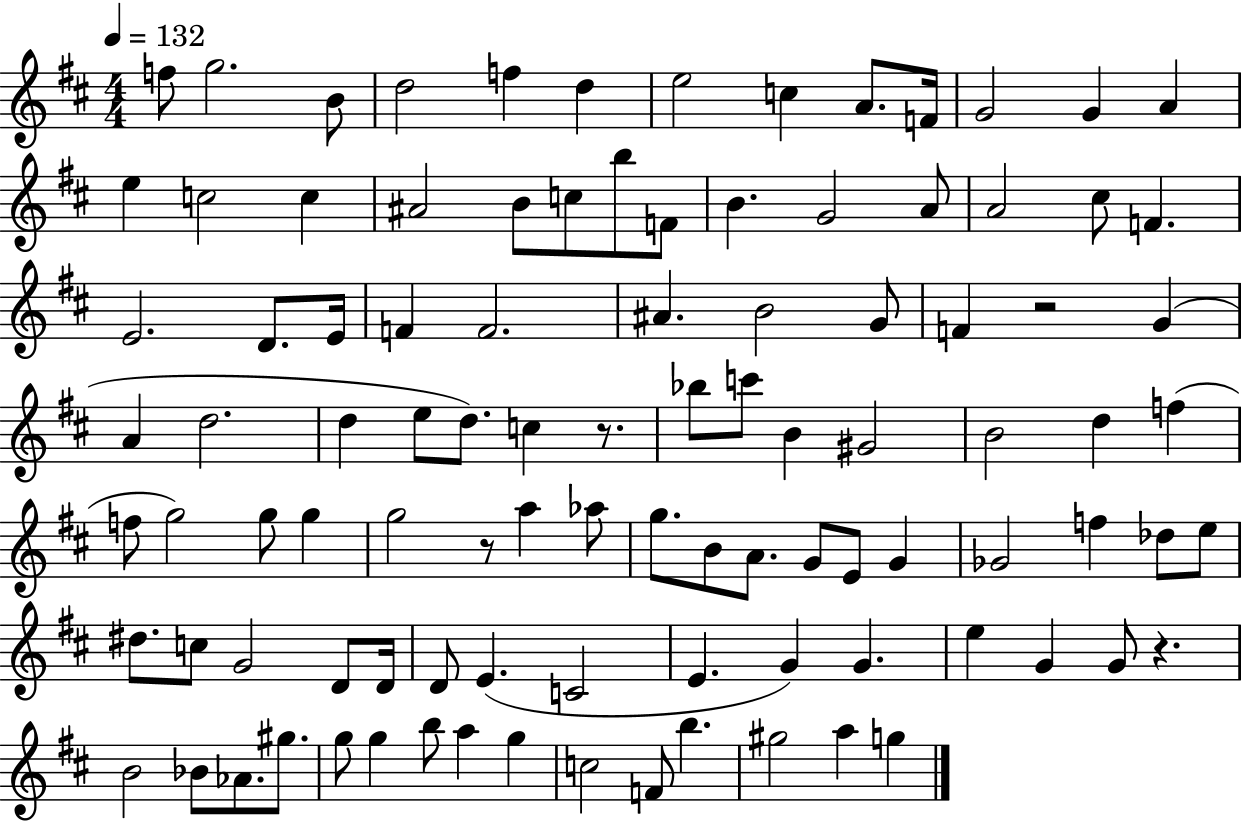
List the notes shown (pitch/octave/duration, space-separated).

F5/e G5/h. B4/e D5/h F5/q D5/q E5/h C5/q A4/e. F4/s G4/h G4/q A4/q E5/q C5/h C5/q A#4/h B4/e C5/e B5/e F4/e B4/q. G4/h A4/e A4/h C#5/e F4/q. E4/h. D4/e. E4/s F4/q F4/h. A#4/q. B4/h G4/e F4/q R/h G4/q A4/q D5/h. D5/q E5/e D5/e. C5/q R/e. Bb5/e C6/e B4/q G#4/h B4/h D5/q F5/q F5/e G5/h G5/e G5/q G5/h R/e A5/q Ab5/e G5/e. B4/e A4/e. G4/e E4/e G4/q Gb4/h F5/q Db5/e E5/e D#5/e. C5/e G4/h D4/e D4/s D4/e E4/q. C4/h E4/q. G4/q G4/q. E5/q G4/q G4/e R/q. B4/h Bb4/e Ab4/e. G#5/e. G5/e G5/q B5/e A5/q G5/q C5/h F4/e B5/q. G#5/h A5/q G5/q